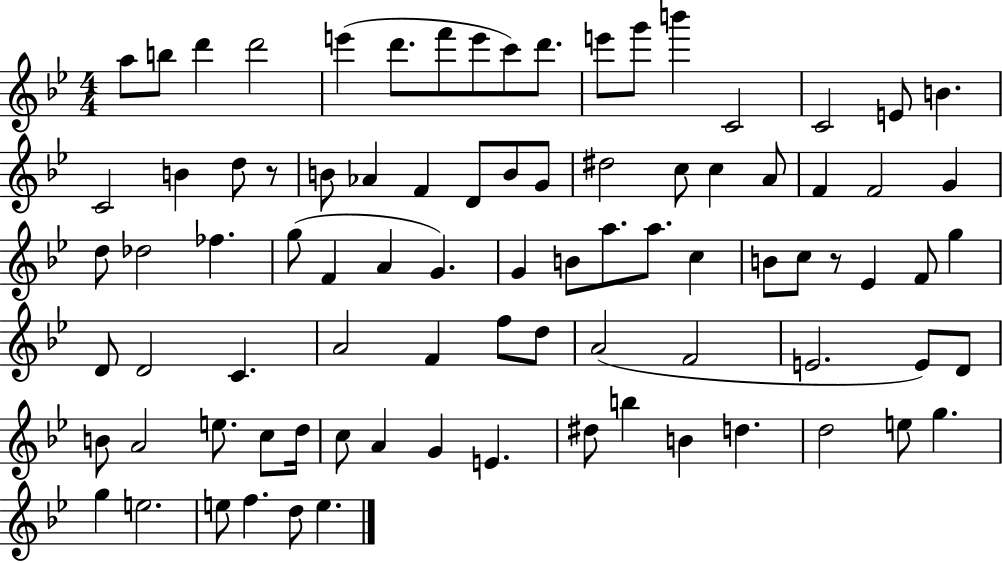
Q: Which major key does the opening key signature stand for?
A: Bb major